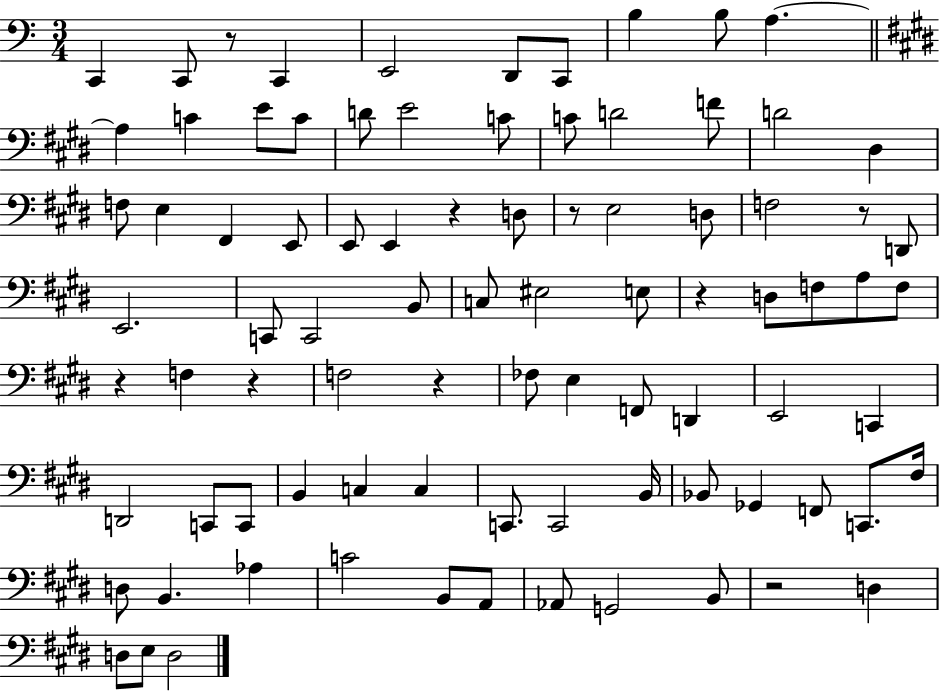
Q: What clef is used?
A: bass